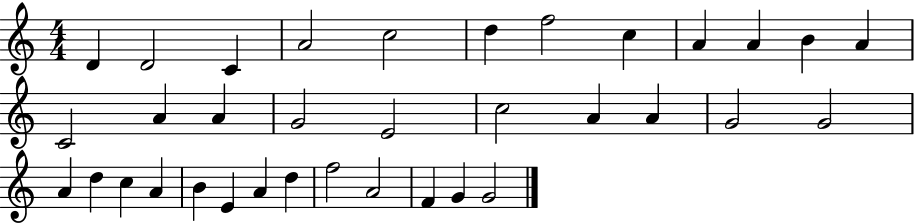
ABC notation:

X:1
T:
M:4/4
L:1/8
K:C
D2 D4 C2 | A4 c4 | d2 f4 c2 | A2 A2 B2 A2 |
C4 A2 A2 | G4 E4 | c4 A2 A2 | G4 G4 |
A2 d2 c2 A2 | B2 E2 A2 d2 | f4 A4 | F2 G2 G4 |]